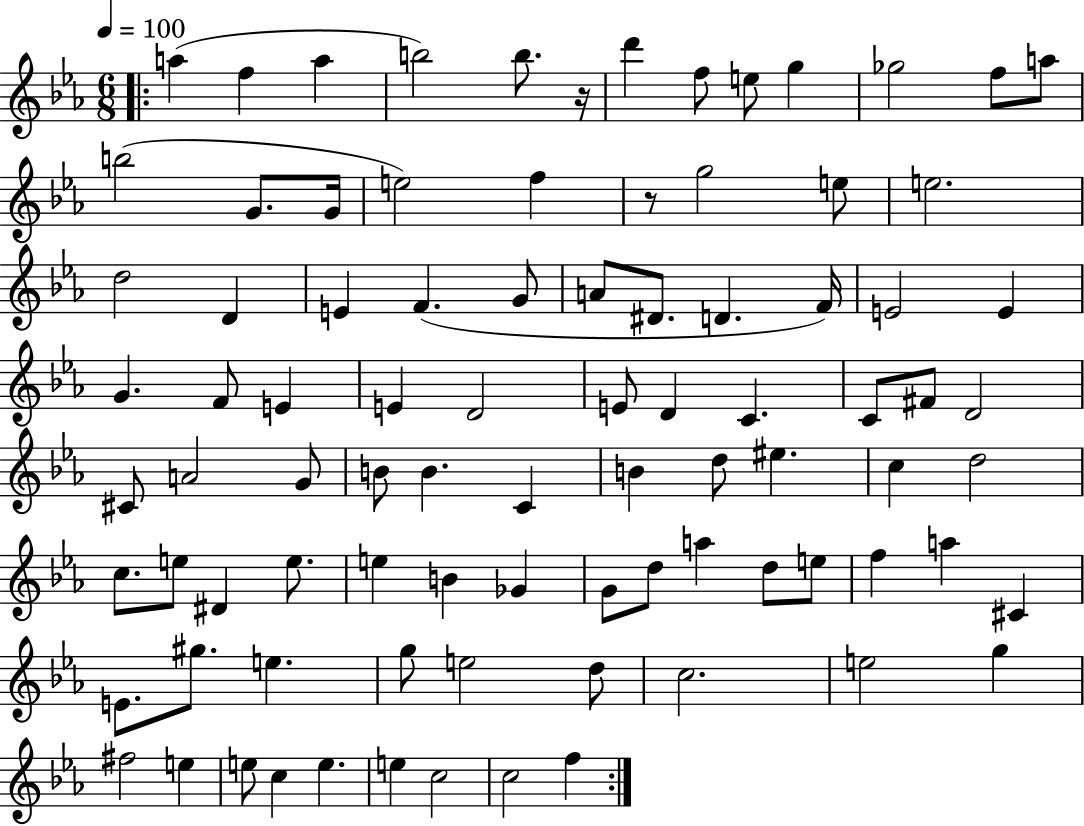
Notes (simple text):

A5/q F5/q A5/q B5/h B5/e. R/s D6/q F5/e E5/e G5/q Gb5/h F5/e A5/e B5/h G4/e. G4/s E5/h F5/q R/e G5/h E5/e E5/h. D5/h D4/q E4/q F4/q. G4/e A4/e D#4/e. D4/q. F4/s E4/h E4/q G4/q. F4/e E4/q E4/q D4/h E4/e D4/q C4/q. C4/e F#4/e D4/h C#4/e A4/h G4/e B4/e B4/q. C4/q B4/q D5/e E#5/q. C5/q D5/h C5/e. E5/e D#4/q E5/e. E5/q B4/q Gb4/q G4/e D5/e A5/q D5/e E5/e F5/q A5/q C#4/q E4/e. G#5/e. E5/q. G5/e E5/h D5/e C5/h. E5/h G5/q F#5/h E5/q E5/e C5/q E5/q. E5/q C5/h C5/h F5/q